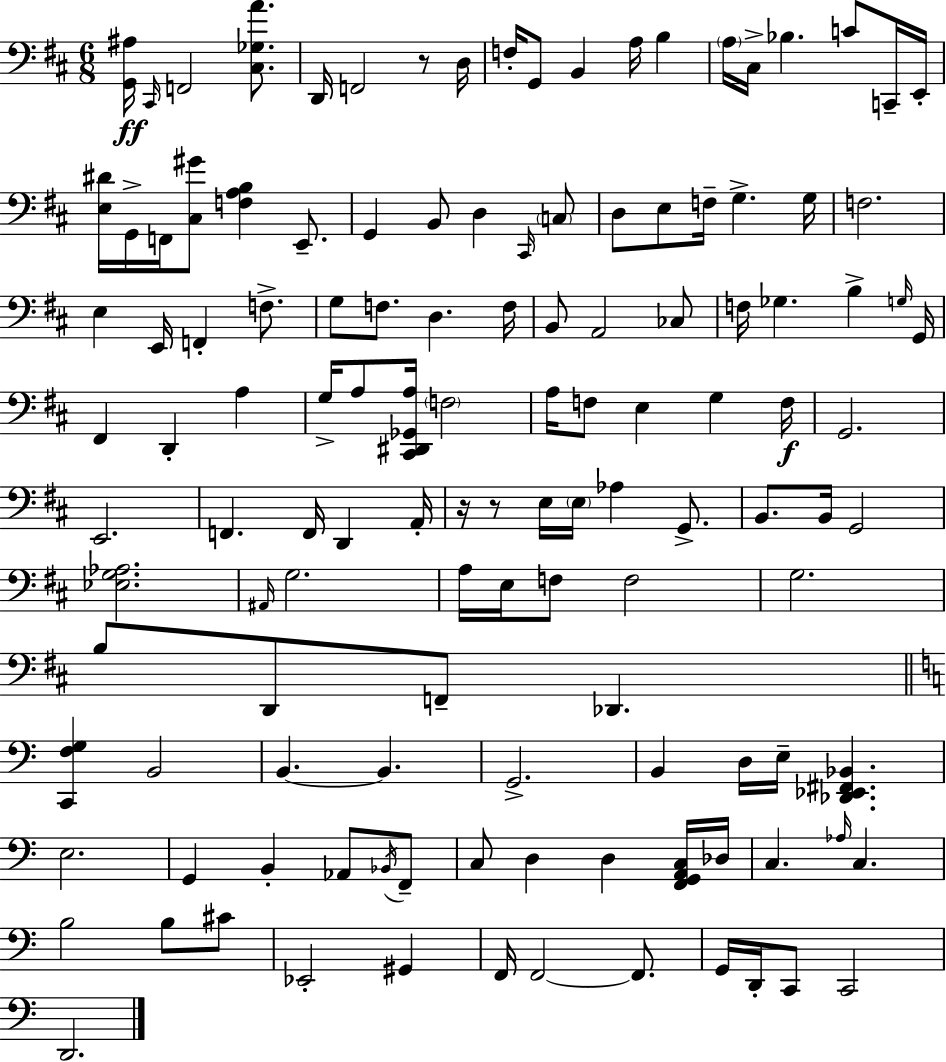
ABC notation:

X:1
T:
M:6/8
L:1/8
K:D clef=bass
!ff![G,,^A,]/2 {C,,/2} =F,,4 [C,_G,=A]3/2 | D,,/2 =F,,4 z D,/2 | .=F,/2 G,, B,,2 A,/2 B,2 | A,/2 !accent!C,/2 _B,3 =C !tenuto!=C,,/2 .E,,/2 |
[E,^D]/2 !accent!G,,/2 =F,,/2 [C,^G] [=F,A,B,]2 !tenuto!E,,3/2 | G,,2 B,, D,2 {C,,/2} =C, | D, E, !tenuto!=F,/2 !accent!G,3 G,/2 | =F,6 |
E,2 E,,/2 .=F,,2 !accent!=F,3/2 | G, =F,3/2 D,3 =F,/2 | B,, A,,4 _C, | =F,/2 _G,3 !accent!B,2 {=G,/2} =G,,/2 |
F,,2 .D,,2 A,2 | !accent!G,/2 A, [C,,^D,,_G,,A,]/2 =F,4 | A,/2 =F, E,2 G,2 !f!=F,/2 | G,,6 |
E,,6 | =F,,3 =F,,/2 D,,2 .A,,/2 | z/2 z E,/2 E,/2 _A,2 !accent!G,,3/2 | B,,3/2 B,,/2 G,,4 |
[_E,G,_A,]6 | {^A,,/2} G,6 | A,/2 E,/2 =F, =F,4 | G,6 |
B, D,, !tenuto!=F,, _D,,3 ||
K:C clef=bass
[C,,F,G,]2 B,,4 | B,,3- B,,3 | !accent!G,,6 | B,,2 D,/2 !tenuto!E,/2 [_D,,_E,,^F,,_B,,]3 |
E,6 | G,,2 .B,,2 _A,, {/_B,,/2} !tenuto!F,, | C, D,2 D,2 [F,,G,,A,,C,]/2 _D,/2 | C,3 {_A,/2} C,3 |
B,4 B, ^C | ._E,,4 ^G,,2 | F,,/2 F,,4- F,,3/2 | G,,/2 .D,,/2 C,, C,,4 |
D,,6 |]